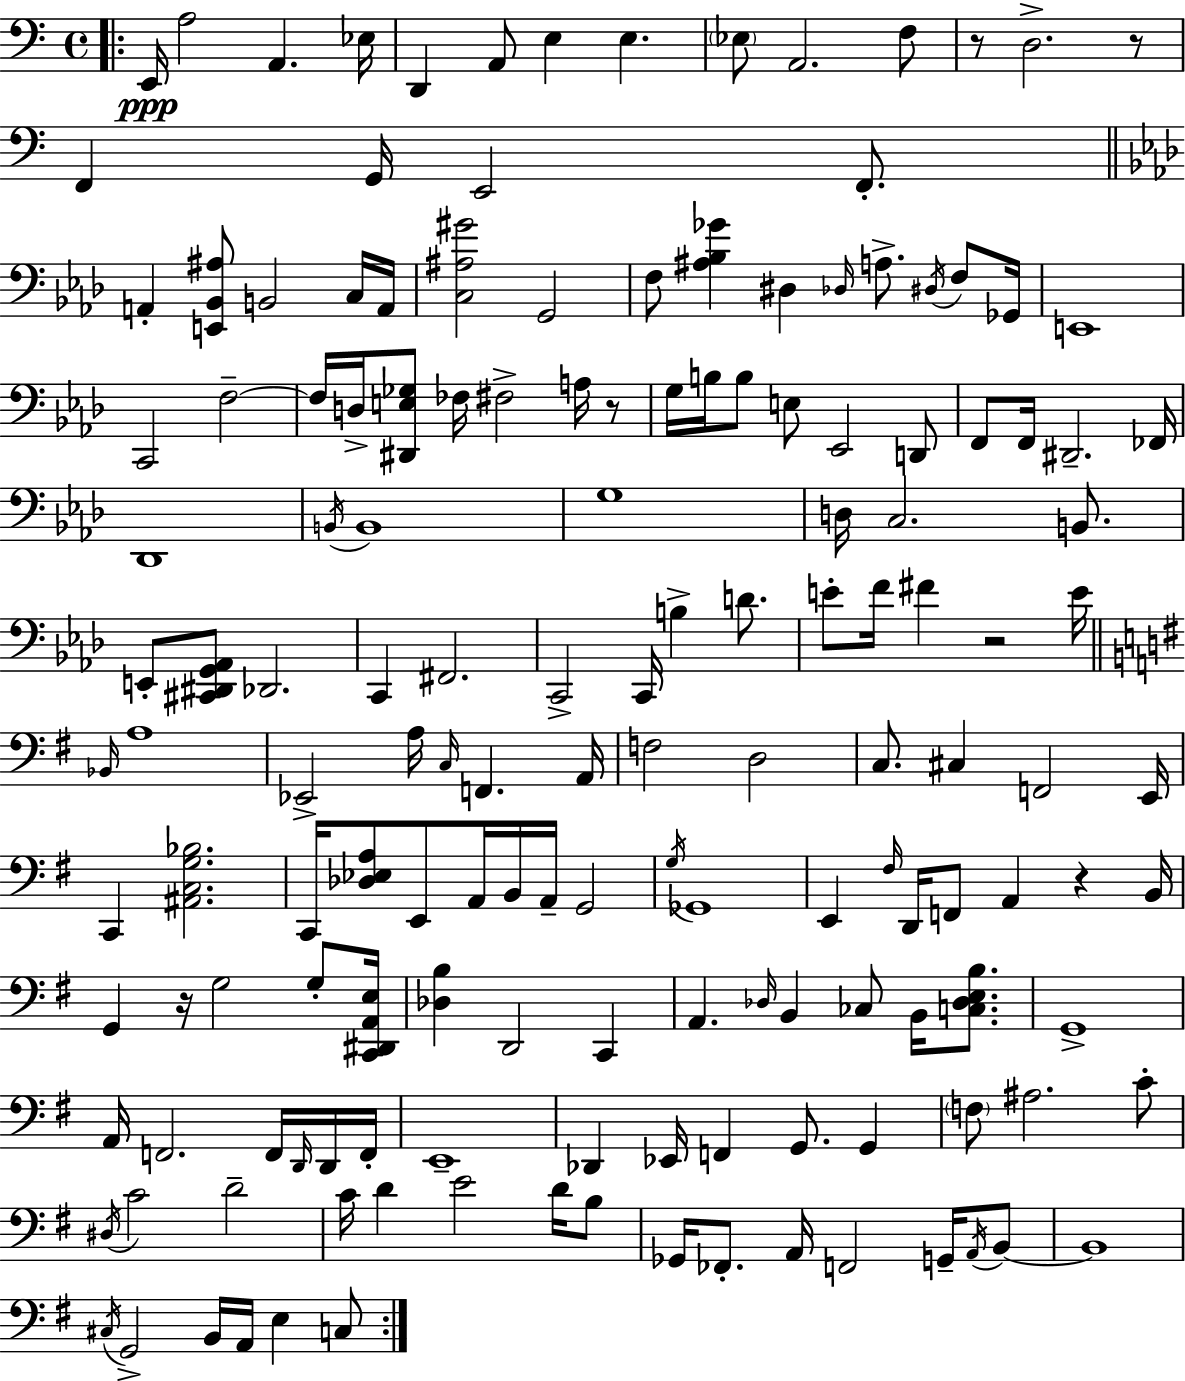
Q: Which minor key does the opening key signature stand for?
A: A minor